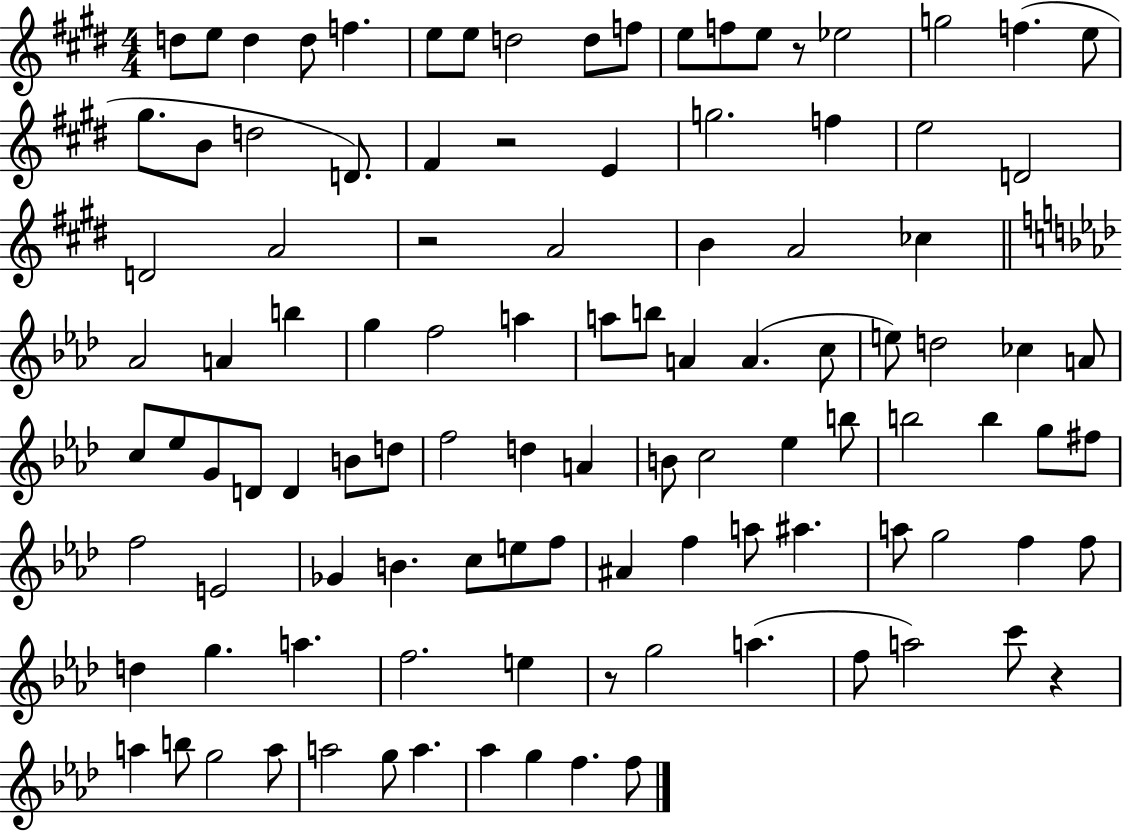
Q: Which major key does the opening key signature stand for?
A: E major